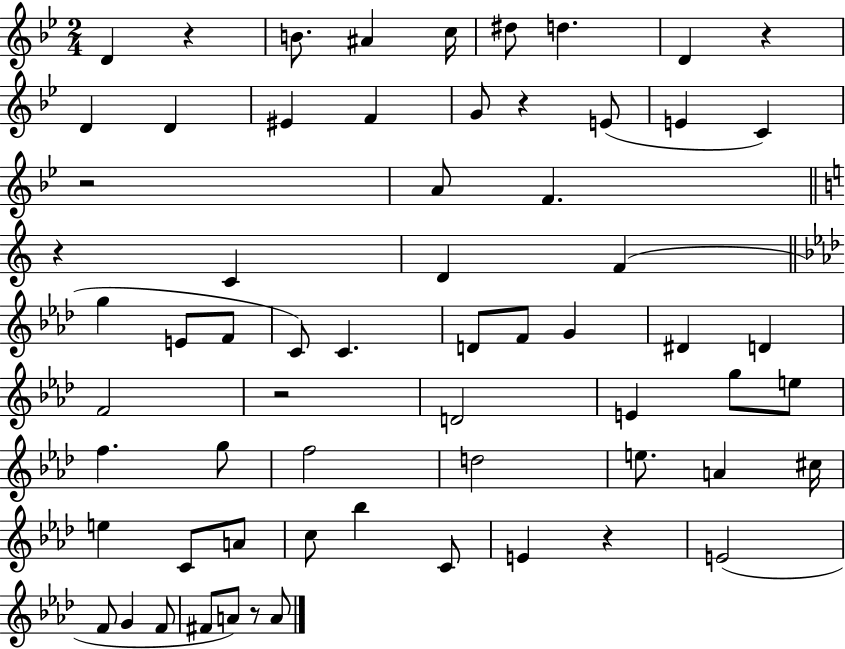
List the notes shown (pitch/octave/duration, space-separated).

D4/q R/q B4/e. A#4/q C5/s D#5/e D5/q. D4/q R/q D4/q D4/q E#4/q F4/q G4/e R/q E4/e E4/q C4/q R/h A4/e F4/q. R/q C4/q D4/q F4/q G5/q E4/e F4/e C4/e C4/q. D4/e F4/e G4/q D#4/q D4/q F4/h R/h D4/h E4/q G5/e E5/e F5/q. G5/e F5/h D5/h E5/e. A4/q C#5/s E5/q C4/e A4/e C5/e Bb5/q C4/e E4/q R/q E4/h F4/e G4/q F4/e F#4/e A4/e R/e A4/e